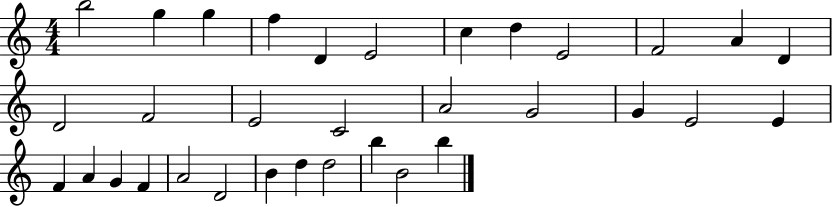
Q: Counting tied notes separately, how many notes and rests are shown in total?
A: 33